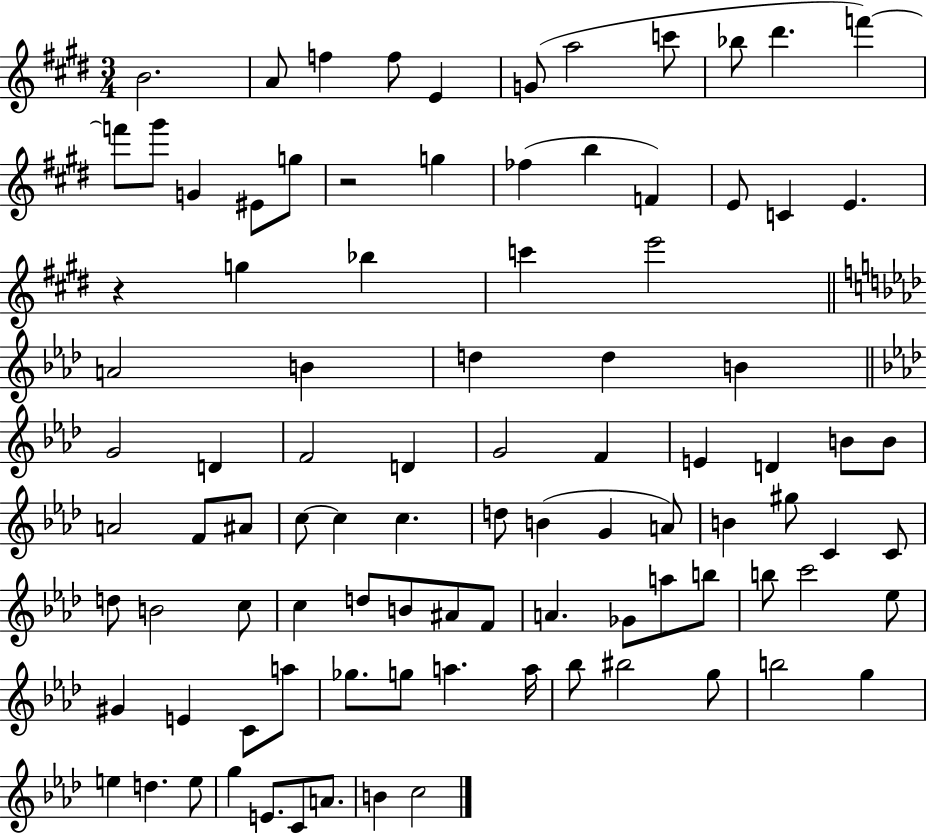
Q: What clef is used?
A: treble